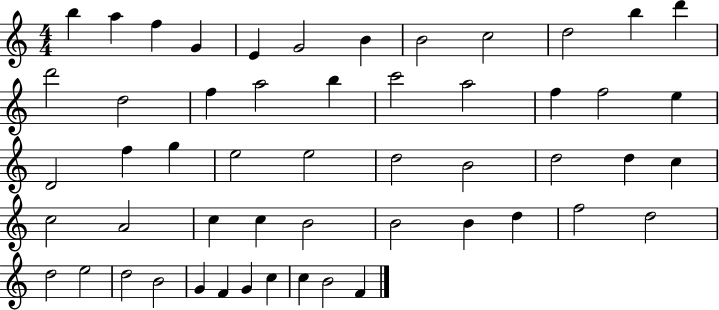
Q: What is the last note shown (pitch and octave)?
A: F4